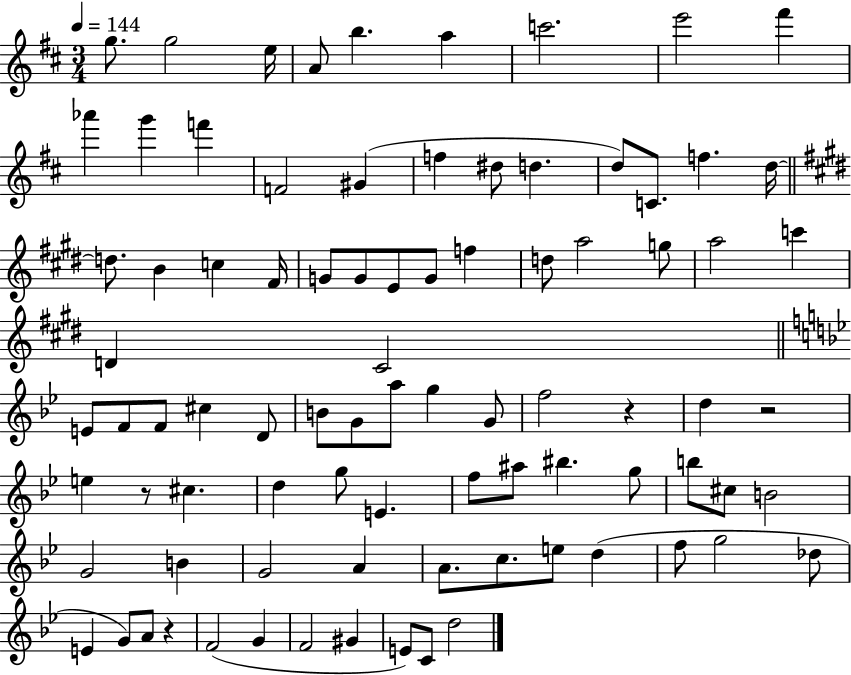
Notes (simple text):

G5/e. G5/h E5/s A4/e B5/q. A5/q C6/h. E6/h F#6/q Ab6/q G6/q F6/q F4/h G#4/q F5/q D#5/e D5/q. D5/e C4/e. F5/q. D5/s D5/e. B4/q C5/q F#4/s G4/e G4/e E4/e G4/e F5/q D5/e A5/h G5/e A5/h C6/q D4/q C#4/h E4/e F4/e F4/e C#5/q D4/e B4/e G4/e A5/e G5/q G4/e F5/h R/q D5/q R/h E5/q R/e C#5/q. D5/q G5/e E4/q. F5/e A#5/e B#5/q. G5/e B5/e C#5/e B4/h G4/h B4/q G4/h A4/q A4/e. C5/e. E5/e D5/q F5/e G5/h Db5/e E4/q G4/e A4/e R/q F4/h G4/q F4/h G#4/q E4/e C4/e D5/h